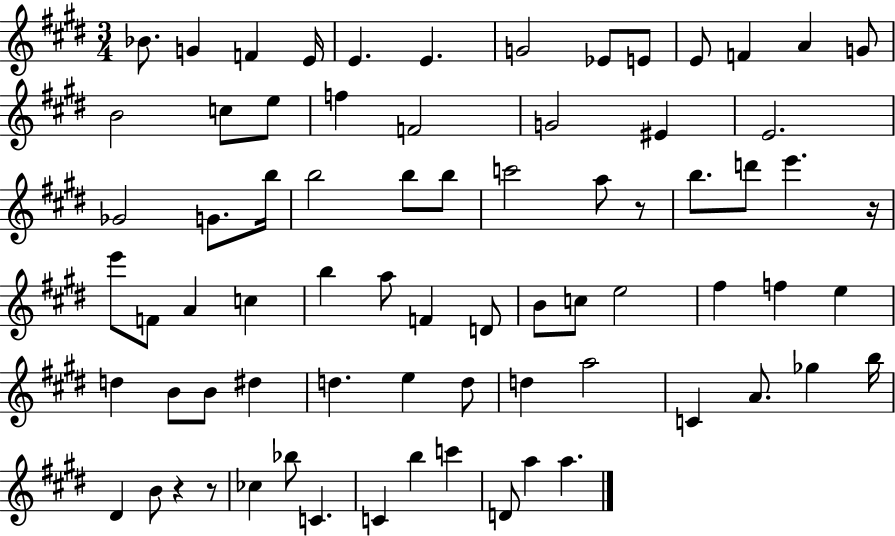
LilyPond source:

{
  \clef treble
  \numericTimeSignature
  \time 3/4
  \key e \major
  bes'8. g'4 f'4 e'16 | e'4. e'4. | g'2 ees'8 e'8 | e'8 f'4 a'4 g'8 | \break b'2 c''8 e''8 | f''4 f'2 | g'2 eis'4 | e'2. | \break ges'2 g'8. b''16 | b''2 b''8 b''8 | c'''2 a''8 r8 | b''8. d'''8 e'''4. r16 | \break e'''8 f'8 a'4 c''4 | b''4 a''8 f'4 d'8 | b'8 c''8 e''2 | fis''4 f''4 e''4 | \break d''4 b'8 b'8 dis''4 | d''4. e''4 d''8 | d''4 a''2 | c'4 a'8. ges''4 b''16 | \break dis'4 b'8 r4 r8 | ces''4 bes''8 c'4. | c'4 b''4 c'''4 | d'8 a''4 a''4. | \break \bar "|."
}